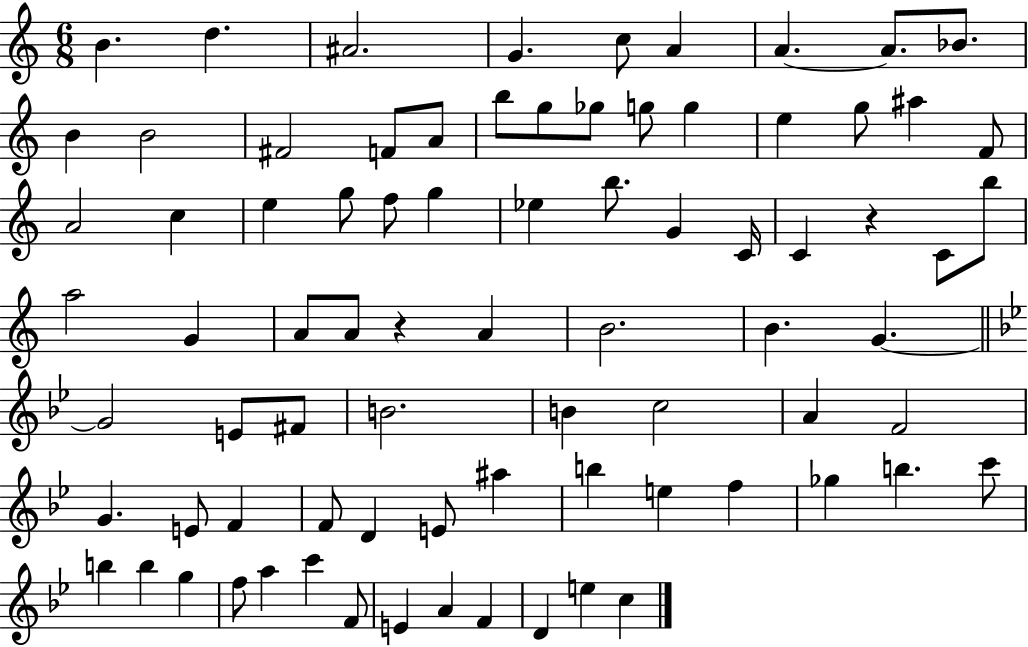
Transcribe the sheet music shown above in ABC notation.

X:1
T:
M:6/8
L:1/8
K:C
B3 d3 | ^A6 | G3 c A2 | A3- A3/2 _B3/2 |
B2 B4 | ^F4 =F A | b g _g =g =g2 | e2 g ^a2 F |
A4 c2 | e2 g f g2 | _e2 b3/2 G2 C/2 | C2 z2 C b |
a4 G2 | A A z2 A2 | B6 | B3 G3- ||
K:Bb
G4 =E ^F | =B6 | =B2 c4 | A2 F4 |
G3 =E F2 | F D2 =E ^a2 | =b2 =e2 f2 | _g2 =b3 c' |
=b2 =b2 g2 | f a2 c'2 F | =E2 A2 F2 | D2 =e2 c2 |]